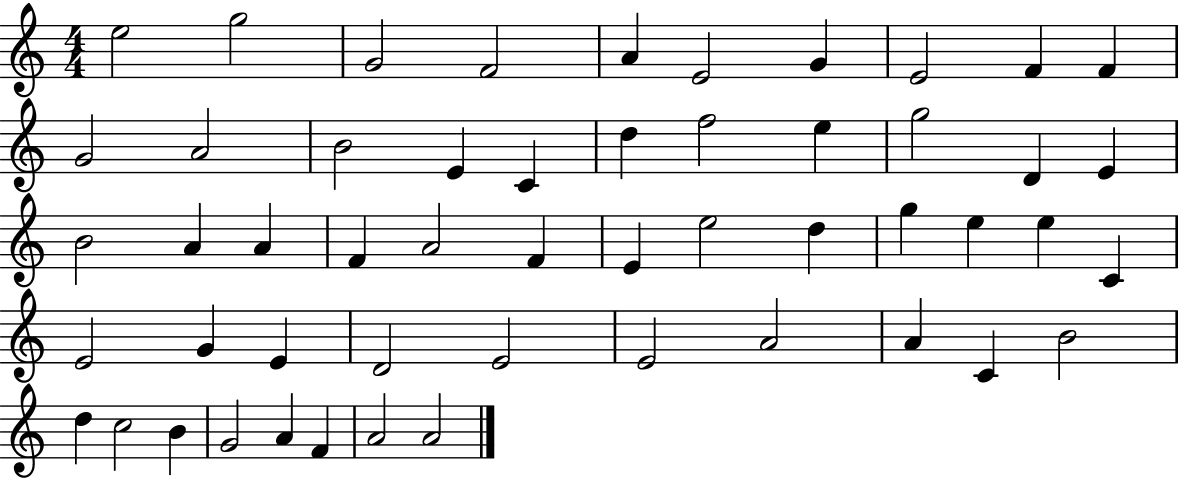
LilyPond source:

{
  \clef treble
  \numericTimeSignature
  \time 4/4
  \key c \major
  e''2 g''2 | g'2 f'2 | a'4 e'2 g'4 | e'2 f'4 f'4 | \break g'2 a'2 | b'2 e'4 c'4 | d''4 f''2 e''4 | g''2 d'4 e'4 | \break b'2 a'4 a'4 | f'4 a'2 f'4 | e'4 e''2 d''4 | g''4 e''4 e''4 c'4 | \break e'2 g'4 e'4 | d'2 e'2 | e'2 a'2 | a'4 c'4 b'2 | \break d''4 c''2 b'4 | g'2 a'4 f'4 | a'2 a'2 | \bar "|."
}